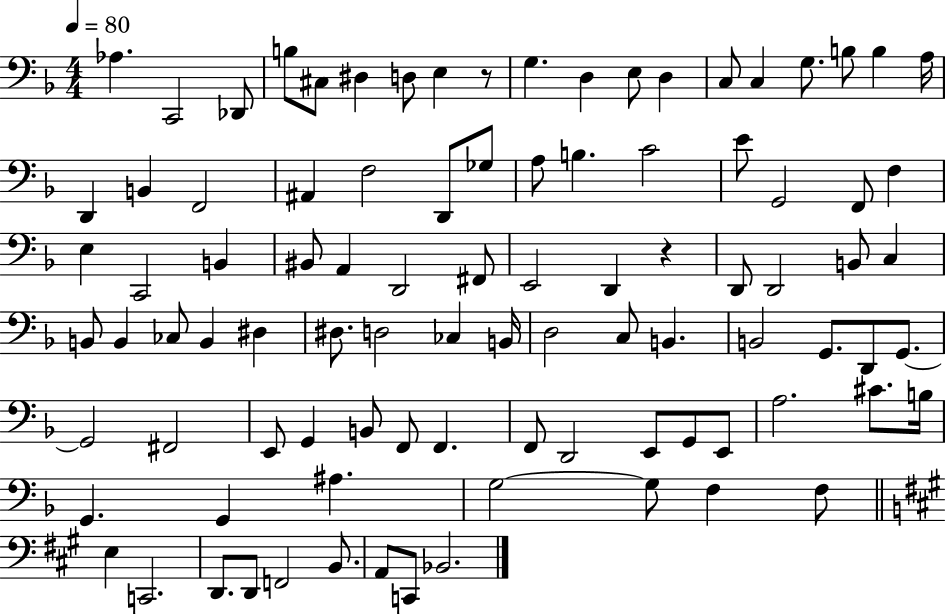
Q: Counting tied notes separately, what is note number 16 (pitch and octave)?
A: B3